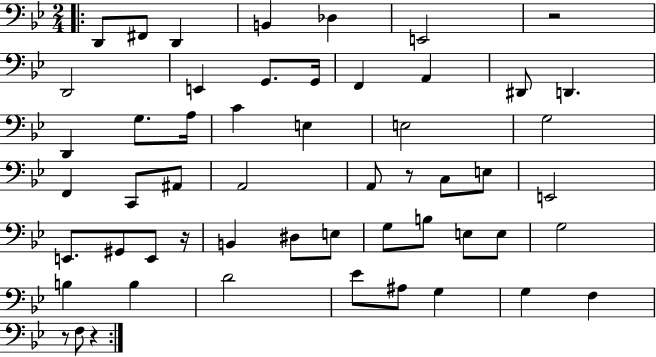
{
  \clef bass
  \numericTimeSignature
  \time 2/4
  \key bes \major
  \repeat volta 2 { \bar ".|:" d,8 fis,8 d,4 | b,4 des4 | e,2 | r2 | \break d,2 | e,4 g,8. g,16 | f,4 a,4 | dis,8 d,4. | \break d,4 g8. a16 | c'4 e4 | e2 | g2 | \break f,4 c,8 ais,8 | a,2 | a,8 r8 c8 e8 | e,2 | \break e,8. gis,8 e,8 r16 | b,4 dis8 e8 | g8 b8 e8 e8 | g2 | \break b4 b4 | d'2 | ees'8 ais8 g4 | g4 f4 | \break r8 f8 r4 | }
}